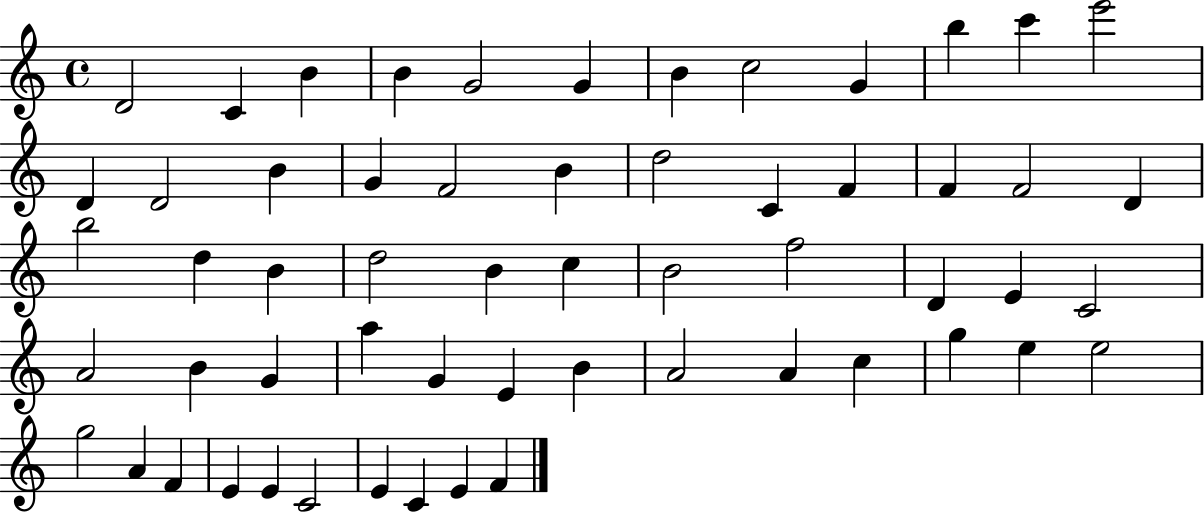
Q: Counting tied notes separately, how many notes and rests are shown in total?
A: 58